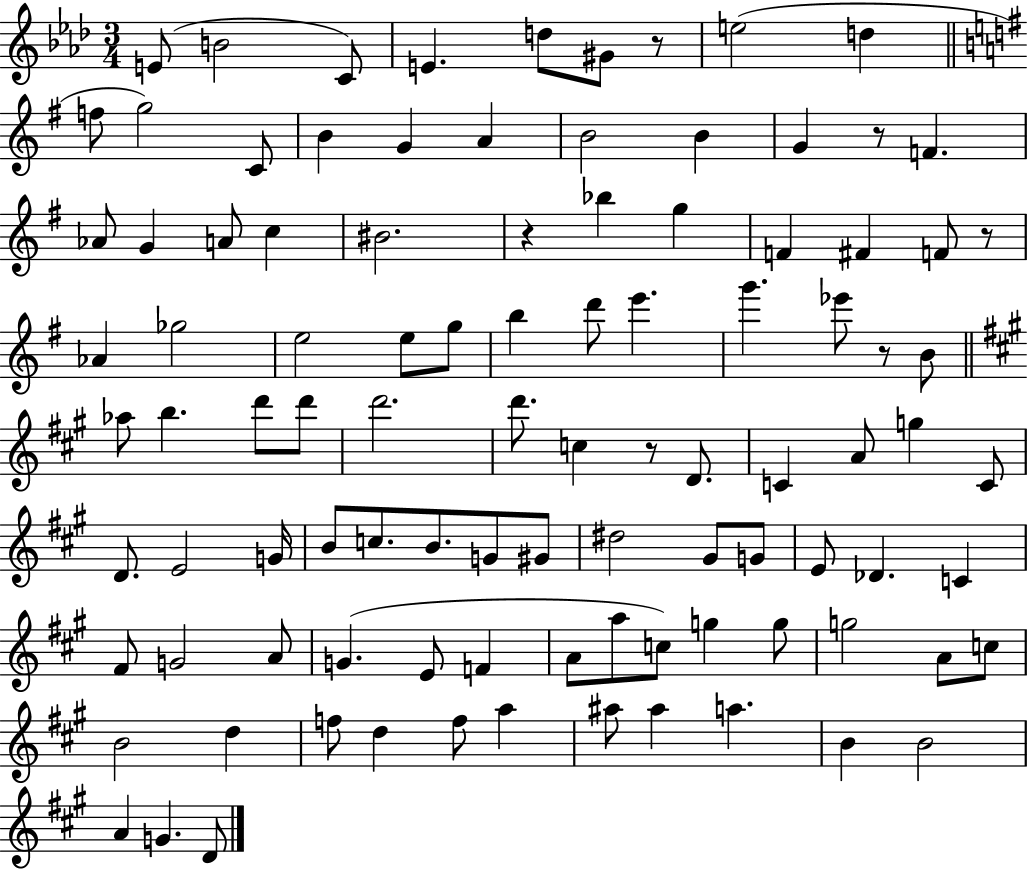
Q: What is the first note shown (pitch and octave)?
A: E4